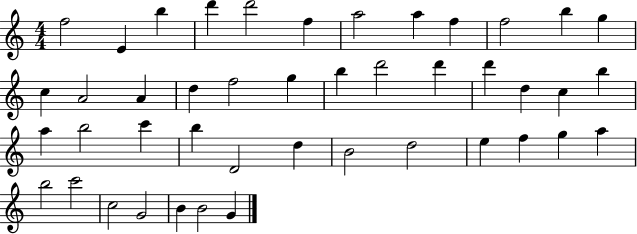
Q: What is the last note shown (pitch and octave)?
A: G4